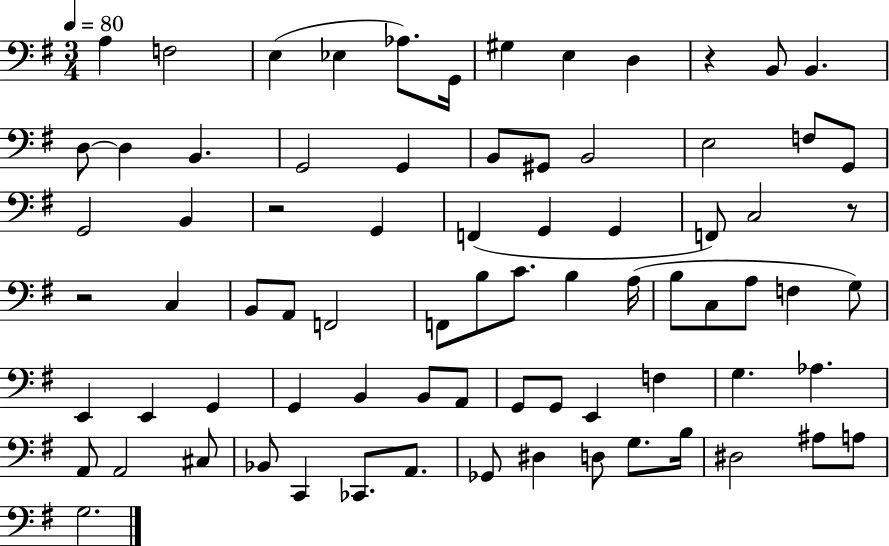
A3/q F3/h E3/q Eb3/q Ab3/e. G2/s G#3/q E3/q D3/q R/q B2/e B2/q. D3/e D3/q B2/q. G2/h G2/q B2/e G#2/e B2/h E3/h F3/e G2/e G2/h B2/q R/h G2/q F2/q G2/q G2/q F2/e C3/h R/e R/h C3/q B2/e A2/e F2/h F2/e B3/e C4/e. B3/q A3/s B3/e C3/e A3/e F3/q G3/e E2/q E2/q G2/q G2/q B2/q B2/e A2/e G2/e G2/e E2/q F3/q G3/q. Ab3/q. A2/e A2/h C#3/e Bb2/e C2/q Cb2/e. A2/e. Gb2/e D#3/q D3/e G3/e. B3/s D#3/h A#3/e A3/e G3/h.